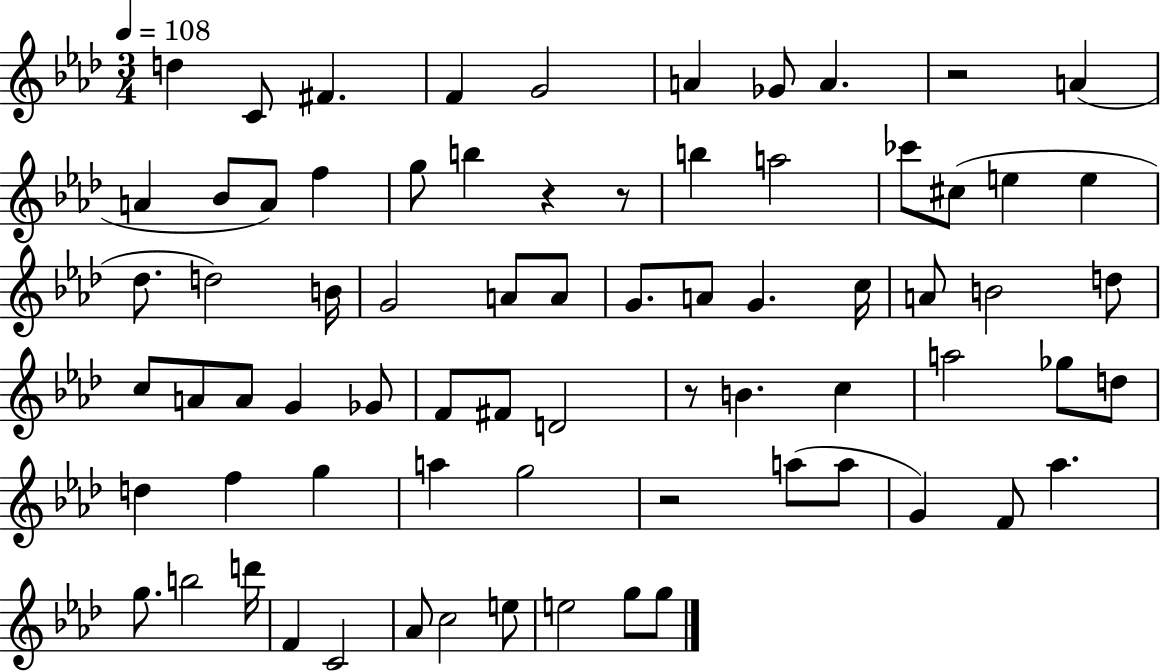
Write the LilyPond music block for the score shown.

{
  \clef treble
  \numericTimeSignature
  \time 3/4
  \key aes \major
  \tempo 4 = 108
  d''4 c'8 fis'4. | f'4 g'2 | a'4 ges'8 a'4. | r2 a'4( | \break a'4 bes'8 a'8) f''4 | g''8 b''4 r4 r8 | b''4 a''2 | ces'''8 cis''8( e''4 e''4 | \break des''8. d''2) b'16 | g'2 a'8 a'8 | g'8. a'8 g'4. c''16 | a'8 b'2 d''8 | \break c''8 a'8 a'8 g'4 ges'8 | f'8 fis'8 d'2 | r8 b'4. c''4 | a''2 ges''8 d''8 | \break d''4 f''4 g''4 | a''4 g''2 | r2 a''8( a''8 | g'4) f'8 aes''4. | \break g''8. b''2 d'''16 | f'4 c'2 | aes'8 c''2 e''8 | e''2 g''8 g''8 | \break \bar "|."
}